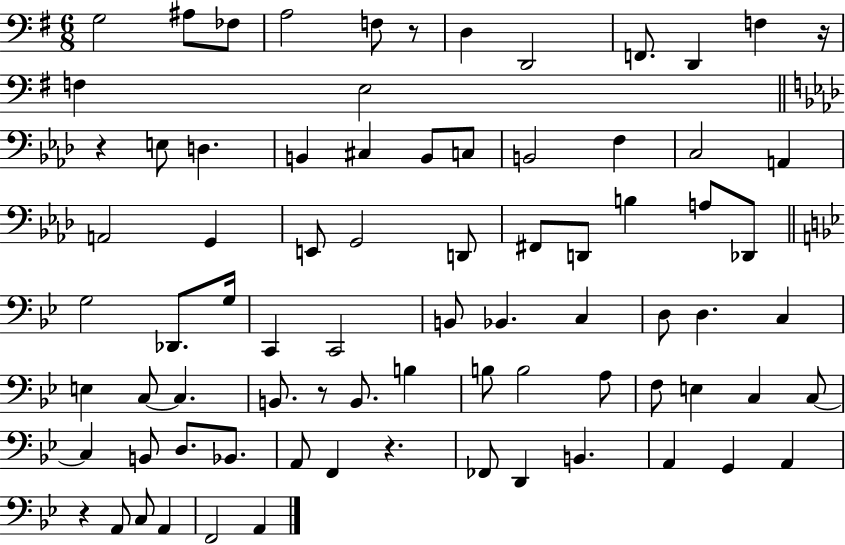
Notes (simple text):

G3/h A#3/e Fb3/e A3/h F3/e R/e D3/q D2/h F2/e. D2/q F3/q R/s F3/q E3/h R/q E3/e D3/q. B2/q C#3/q B2/e C3/e B2/h F3/q C3/h A2/q A2/h G2/q E2/e G2/h D2/e F#2/e D2/e B3/q A3/e Db2/e G3/h Db2/e. G3/s C2/q C2/h B2/e Bb2/q. C3/q D3/e D3/q. C3/q E3/q C3/e C3/q. B2/e. R/e B2/e. B3/q B3/e B3/h A3/e F3/e E3/q C3/q C3/e C3/q B2/e D3/e. Bb2/e. A2/e F2/q R/q. Fb2/e D2/q B2/q. A2/q G2/q A2/q R/q A2/e C3/e A2/q F2/h A2/q